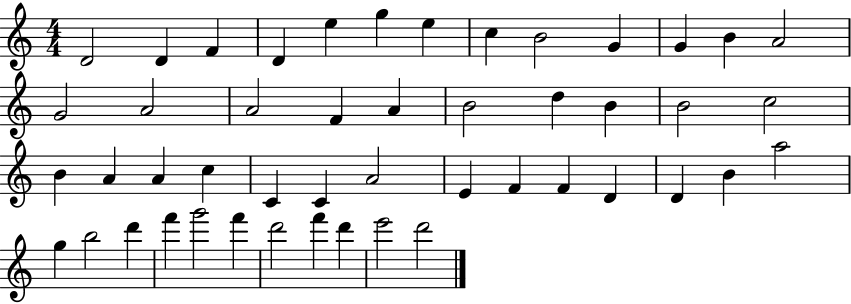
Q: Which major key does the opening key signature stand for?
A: C major